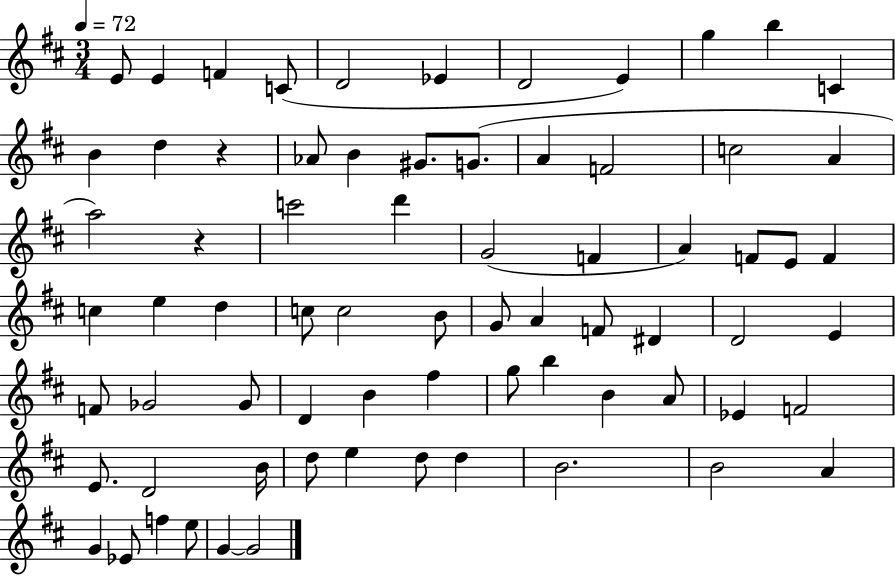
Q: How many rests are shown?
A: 2